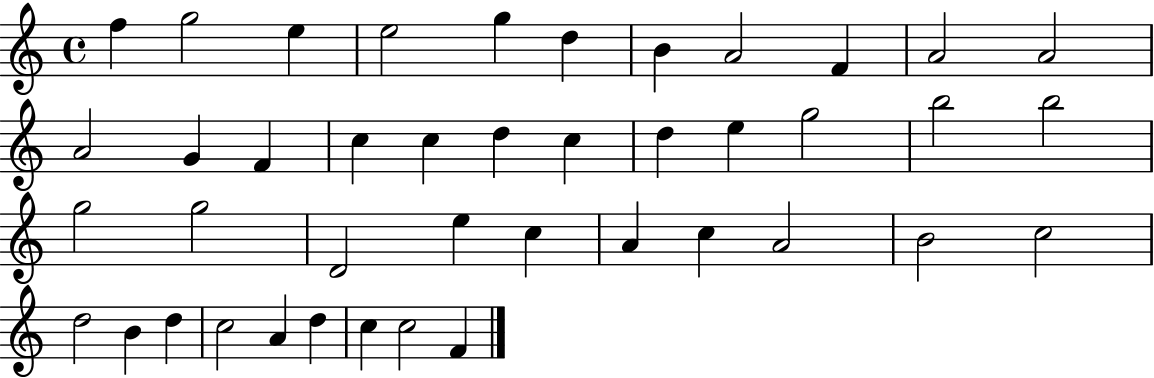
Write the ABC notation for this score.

X:1
T:
M:C
L:1/8
K:C
f2 g4 e2 | e4 g2 d2 | B2 A4 F2 | A4 A4 |
A4 G2 F2 | c2 c2 d2 c2 | d2 e2 g4 | b4 b4 |
g4 g4 | D4 e2 c2 | A2 c2 A4 | B4 c4 |
d4 B2 d2 | c4 A2 d2 | c2 c4 F2 |]